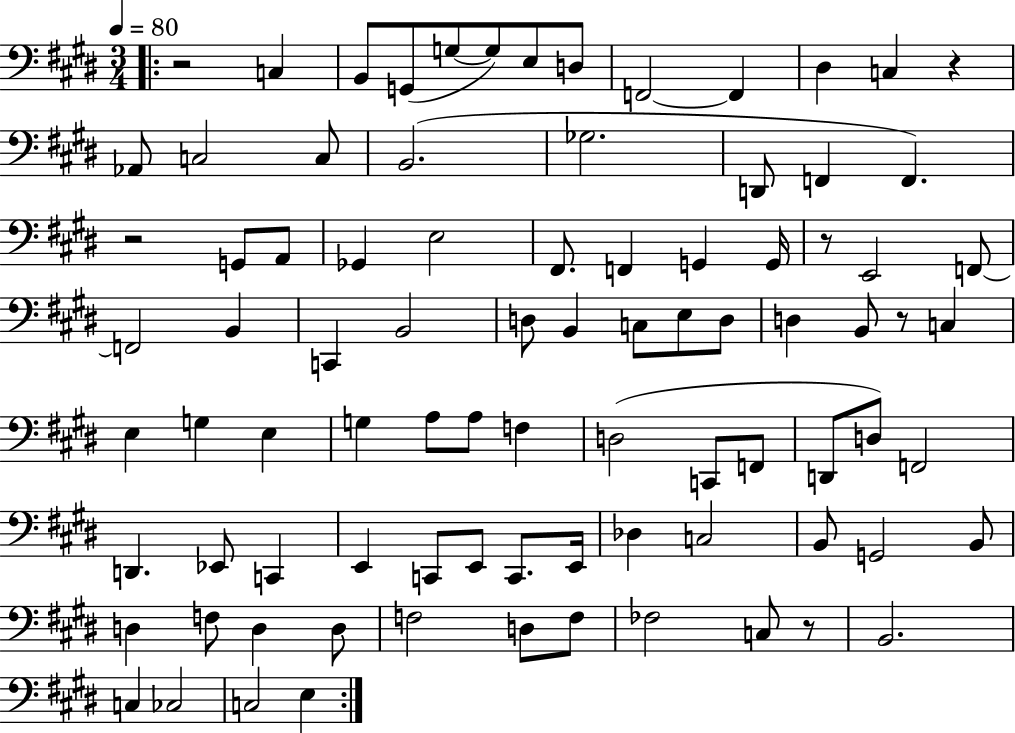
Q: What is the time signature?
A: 3/4